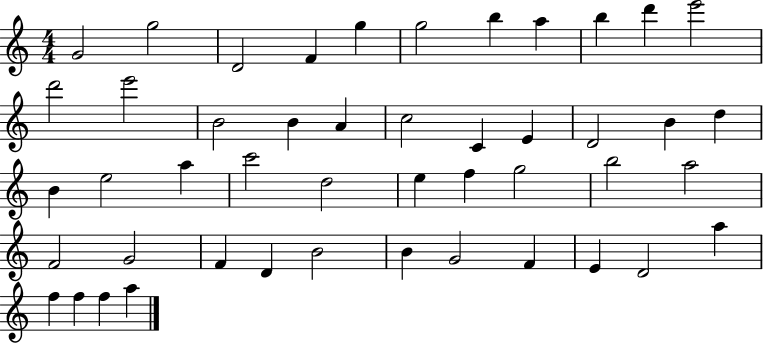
X:1
T:
M:4/4
L:1/8
K:C
G4 g4 | D4 F2 g2 | g4 b2 a2 | b2 d'2 e'4 |
d'4 e'4 | B4 B2 A2 | c4 C2 E2 | D4 B2 d2 |
B2 e4 a2 | c'4 d4 | e2 f2 g4 | b4 a4 |
F4 G4 | F2 D2 B4 | B2 G4 F2 | E2 D4 a2 |
f2 f2 f2 a2 |]